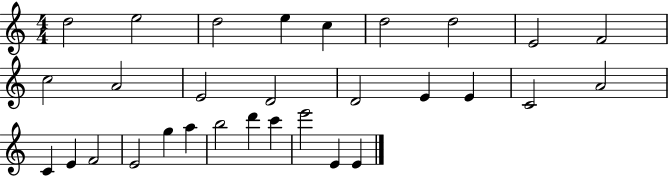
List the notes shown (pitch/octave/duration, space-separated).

D5/h E5/h D5/h E5/q C5/q D5/h D5/h E4/h F4/h C5/h A4/h E4/h D4/h D4/h E4/q E4/q C4/h A4/h C4/q E4/q F4/h E4/h G5/q A5/q B5/h D6/q C6/q E6/h E4/q E4/q